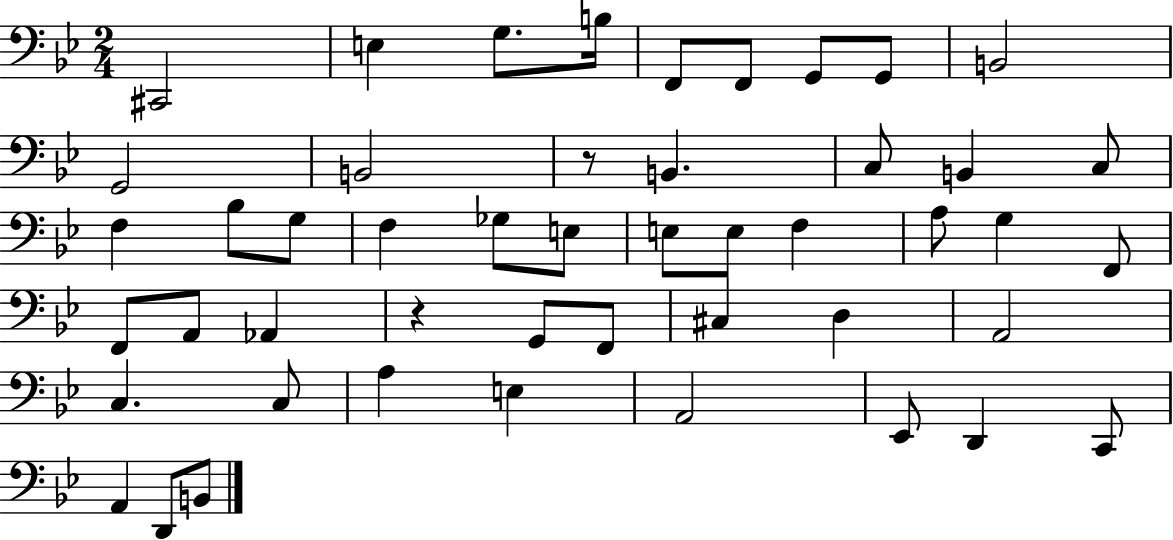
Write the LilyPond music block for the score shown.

{
  \clef bass
  \numericTimeSignature
  \time 2/4
  \key bes \major
  cis,2 | e4 g8. b16 | f,8 f,8 g,8 g,8 | b,2 | \break g,2 | b,2 | r8 b,4. | c8 b,4 c8 | \break f4 bes8 g8 | f4 ges8 e8 | e8 e8 f4 | a8 g4 f,8 | \break f,8 a,8 aes,4 | r4 g,8 f,8 | cis4 d4 | a,2 | \break c4. c8 | a4 e4 | a,2 | ees,8 d,4 c,8 | \break a,4 d,8 b,8 | \bar "|."
}